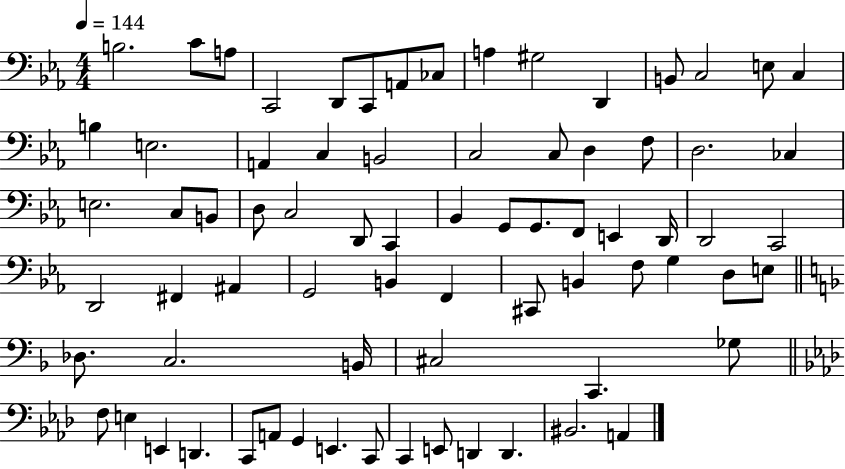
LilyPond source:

{
  \clef bass
  \numericTimeSignature
  \time 4/4
  \key ees \major
  \tempo 4 = 144
  b2. c'8 a8 | c,2 d,8 c,8 a,8 ces8 | a4 gis2 d,4 | b,8 c2 e8 c4 | \break b4 e2. | a,4 c4 b,2 | c2 c8 d4 f8 | d2. ces4 | \break e2. c8 b,8 | d8 c2 d,8 c,4 | bes,4 g,8 g,8. f,8 e,4 d,16 | d,2 c,2 | \break d,2 fis,4 ais,4 | g,2 b,4 f,4 | cis,8 b,4 f8 g4 d8 e8 | \bar "||" \break \key f \major des8. c2. b,16 | cis2 c,4. ges8 | \bar "||" \break \key aes \major f8 e4 e,4 d,4. | c,8 a,8 g,4 e,4. c,8 | c,4 e,8 d,4 d,4. | bis,2. a,4 | \break \bar "|."
}